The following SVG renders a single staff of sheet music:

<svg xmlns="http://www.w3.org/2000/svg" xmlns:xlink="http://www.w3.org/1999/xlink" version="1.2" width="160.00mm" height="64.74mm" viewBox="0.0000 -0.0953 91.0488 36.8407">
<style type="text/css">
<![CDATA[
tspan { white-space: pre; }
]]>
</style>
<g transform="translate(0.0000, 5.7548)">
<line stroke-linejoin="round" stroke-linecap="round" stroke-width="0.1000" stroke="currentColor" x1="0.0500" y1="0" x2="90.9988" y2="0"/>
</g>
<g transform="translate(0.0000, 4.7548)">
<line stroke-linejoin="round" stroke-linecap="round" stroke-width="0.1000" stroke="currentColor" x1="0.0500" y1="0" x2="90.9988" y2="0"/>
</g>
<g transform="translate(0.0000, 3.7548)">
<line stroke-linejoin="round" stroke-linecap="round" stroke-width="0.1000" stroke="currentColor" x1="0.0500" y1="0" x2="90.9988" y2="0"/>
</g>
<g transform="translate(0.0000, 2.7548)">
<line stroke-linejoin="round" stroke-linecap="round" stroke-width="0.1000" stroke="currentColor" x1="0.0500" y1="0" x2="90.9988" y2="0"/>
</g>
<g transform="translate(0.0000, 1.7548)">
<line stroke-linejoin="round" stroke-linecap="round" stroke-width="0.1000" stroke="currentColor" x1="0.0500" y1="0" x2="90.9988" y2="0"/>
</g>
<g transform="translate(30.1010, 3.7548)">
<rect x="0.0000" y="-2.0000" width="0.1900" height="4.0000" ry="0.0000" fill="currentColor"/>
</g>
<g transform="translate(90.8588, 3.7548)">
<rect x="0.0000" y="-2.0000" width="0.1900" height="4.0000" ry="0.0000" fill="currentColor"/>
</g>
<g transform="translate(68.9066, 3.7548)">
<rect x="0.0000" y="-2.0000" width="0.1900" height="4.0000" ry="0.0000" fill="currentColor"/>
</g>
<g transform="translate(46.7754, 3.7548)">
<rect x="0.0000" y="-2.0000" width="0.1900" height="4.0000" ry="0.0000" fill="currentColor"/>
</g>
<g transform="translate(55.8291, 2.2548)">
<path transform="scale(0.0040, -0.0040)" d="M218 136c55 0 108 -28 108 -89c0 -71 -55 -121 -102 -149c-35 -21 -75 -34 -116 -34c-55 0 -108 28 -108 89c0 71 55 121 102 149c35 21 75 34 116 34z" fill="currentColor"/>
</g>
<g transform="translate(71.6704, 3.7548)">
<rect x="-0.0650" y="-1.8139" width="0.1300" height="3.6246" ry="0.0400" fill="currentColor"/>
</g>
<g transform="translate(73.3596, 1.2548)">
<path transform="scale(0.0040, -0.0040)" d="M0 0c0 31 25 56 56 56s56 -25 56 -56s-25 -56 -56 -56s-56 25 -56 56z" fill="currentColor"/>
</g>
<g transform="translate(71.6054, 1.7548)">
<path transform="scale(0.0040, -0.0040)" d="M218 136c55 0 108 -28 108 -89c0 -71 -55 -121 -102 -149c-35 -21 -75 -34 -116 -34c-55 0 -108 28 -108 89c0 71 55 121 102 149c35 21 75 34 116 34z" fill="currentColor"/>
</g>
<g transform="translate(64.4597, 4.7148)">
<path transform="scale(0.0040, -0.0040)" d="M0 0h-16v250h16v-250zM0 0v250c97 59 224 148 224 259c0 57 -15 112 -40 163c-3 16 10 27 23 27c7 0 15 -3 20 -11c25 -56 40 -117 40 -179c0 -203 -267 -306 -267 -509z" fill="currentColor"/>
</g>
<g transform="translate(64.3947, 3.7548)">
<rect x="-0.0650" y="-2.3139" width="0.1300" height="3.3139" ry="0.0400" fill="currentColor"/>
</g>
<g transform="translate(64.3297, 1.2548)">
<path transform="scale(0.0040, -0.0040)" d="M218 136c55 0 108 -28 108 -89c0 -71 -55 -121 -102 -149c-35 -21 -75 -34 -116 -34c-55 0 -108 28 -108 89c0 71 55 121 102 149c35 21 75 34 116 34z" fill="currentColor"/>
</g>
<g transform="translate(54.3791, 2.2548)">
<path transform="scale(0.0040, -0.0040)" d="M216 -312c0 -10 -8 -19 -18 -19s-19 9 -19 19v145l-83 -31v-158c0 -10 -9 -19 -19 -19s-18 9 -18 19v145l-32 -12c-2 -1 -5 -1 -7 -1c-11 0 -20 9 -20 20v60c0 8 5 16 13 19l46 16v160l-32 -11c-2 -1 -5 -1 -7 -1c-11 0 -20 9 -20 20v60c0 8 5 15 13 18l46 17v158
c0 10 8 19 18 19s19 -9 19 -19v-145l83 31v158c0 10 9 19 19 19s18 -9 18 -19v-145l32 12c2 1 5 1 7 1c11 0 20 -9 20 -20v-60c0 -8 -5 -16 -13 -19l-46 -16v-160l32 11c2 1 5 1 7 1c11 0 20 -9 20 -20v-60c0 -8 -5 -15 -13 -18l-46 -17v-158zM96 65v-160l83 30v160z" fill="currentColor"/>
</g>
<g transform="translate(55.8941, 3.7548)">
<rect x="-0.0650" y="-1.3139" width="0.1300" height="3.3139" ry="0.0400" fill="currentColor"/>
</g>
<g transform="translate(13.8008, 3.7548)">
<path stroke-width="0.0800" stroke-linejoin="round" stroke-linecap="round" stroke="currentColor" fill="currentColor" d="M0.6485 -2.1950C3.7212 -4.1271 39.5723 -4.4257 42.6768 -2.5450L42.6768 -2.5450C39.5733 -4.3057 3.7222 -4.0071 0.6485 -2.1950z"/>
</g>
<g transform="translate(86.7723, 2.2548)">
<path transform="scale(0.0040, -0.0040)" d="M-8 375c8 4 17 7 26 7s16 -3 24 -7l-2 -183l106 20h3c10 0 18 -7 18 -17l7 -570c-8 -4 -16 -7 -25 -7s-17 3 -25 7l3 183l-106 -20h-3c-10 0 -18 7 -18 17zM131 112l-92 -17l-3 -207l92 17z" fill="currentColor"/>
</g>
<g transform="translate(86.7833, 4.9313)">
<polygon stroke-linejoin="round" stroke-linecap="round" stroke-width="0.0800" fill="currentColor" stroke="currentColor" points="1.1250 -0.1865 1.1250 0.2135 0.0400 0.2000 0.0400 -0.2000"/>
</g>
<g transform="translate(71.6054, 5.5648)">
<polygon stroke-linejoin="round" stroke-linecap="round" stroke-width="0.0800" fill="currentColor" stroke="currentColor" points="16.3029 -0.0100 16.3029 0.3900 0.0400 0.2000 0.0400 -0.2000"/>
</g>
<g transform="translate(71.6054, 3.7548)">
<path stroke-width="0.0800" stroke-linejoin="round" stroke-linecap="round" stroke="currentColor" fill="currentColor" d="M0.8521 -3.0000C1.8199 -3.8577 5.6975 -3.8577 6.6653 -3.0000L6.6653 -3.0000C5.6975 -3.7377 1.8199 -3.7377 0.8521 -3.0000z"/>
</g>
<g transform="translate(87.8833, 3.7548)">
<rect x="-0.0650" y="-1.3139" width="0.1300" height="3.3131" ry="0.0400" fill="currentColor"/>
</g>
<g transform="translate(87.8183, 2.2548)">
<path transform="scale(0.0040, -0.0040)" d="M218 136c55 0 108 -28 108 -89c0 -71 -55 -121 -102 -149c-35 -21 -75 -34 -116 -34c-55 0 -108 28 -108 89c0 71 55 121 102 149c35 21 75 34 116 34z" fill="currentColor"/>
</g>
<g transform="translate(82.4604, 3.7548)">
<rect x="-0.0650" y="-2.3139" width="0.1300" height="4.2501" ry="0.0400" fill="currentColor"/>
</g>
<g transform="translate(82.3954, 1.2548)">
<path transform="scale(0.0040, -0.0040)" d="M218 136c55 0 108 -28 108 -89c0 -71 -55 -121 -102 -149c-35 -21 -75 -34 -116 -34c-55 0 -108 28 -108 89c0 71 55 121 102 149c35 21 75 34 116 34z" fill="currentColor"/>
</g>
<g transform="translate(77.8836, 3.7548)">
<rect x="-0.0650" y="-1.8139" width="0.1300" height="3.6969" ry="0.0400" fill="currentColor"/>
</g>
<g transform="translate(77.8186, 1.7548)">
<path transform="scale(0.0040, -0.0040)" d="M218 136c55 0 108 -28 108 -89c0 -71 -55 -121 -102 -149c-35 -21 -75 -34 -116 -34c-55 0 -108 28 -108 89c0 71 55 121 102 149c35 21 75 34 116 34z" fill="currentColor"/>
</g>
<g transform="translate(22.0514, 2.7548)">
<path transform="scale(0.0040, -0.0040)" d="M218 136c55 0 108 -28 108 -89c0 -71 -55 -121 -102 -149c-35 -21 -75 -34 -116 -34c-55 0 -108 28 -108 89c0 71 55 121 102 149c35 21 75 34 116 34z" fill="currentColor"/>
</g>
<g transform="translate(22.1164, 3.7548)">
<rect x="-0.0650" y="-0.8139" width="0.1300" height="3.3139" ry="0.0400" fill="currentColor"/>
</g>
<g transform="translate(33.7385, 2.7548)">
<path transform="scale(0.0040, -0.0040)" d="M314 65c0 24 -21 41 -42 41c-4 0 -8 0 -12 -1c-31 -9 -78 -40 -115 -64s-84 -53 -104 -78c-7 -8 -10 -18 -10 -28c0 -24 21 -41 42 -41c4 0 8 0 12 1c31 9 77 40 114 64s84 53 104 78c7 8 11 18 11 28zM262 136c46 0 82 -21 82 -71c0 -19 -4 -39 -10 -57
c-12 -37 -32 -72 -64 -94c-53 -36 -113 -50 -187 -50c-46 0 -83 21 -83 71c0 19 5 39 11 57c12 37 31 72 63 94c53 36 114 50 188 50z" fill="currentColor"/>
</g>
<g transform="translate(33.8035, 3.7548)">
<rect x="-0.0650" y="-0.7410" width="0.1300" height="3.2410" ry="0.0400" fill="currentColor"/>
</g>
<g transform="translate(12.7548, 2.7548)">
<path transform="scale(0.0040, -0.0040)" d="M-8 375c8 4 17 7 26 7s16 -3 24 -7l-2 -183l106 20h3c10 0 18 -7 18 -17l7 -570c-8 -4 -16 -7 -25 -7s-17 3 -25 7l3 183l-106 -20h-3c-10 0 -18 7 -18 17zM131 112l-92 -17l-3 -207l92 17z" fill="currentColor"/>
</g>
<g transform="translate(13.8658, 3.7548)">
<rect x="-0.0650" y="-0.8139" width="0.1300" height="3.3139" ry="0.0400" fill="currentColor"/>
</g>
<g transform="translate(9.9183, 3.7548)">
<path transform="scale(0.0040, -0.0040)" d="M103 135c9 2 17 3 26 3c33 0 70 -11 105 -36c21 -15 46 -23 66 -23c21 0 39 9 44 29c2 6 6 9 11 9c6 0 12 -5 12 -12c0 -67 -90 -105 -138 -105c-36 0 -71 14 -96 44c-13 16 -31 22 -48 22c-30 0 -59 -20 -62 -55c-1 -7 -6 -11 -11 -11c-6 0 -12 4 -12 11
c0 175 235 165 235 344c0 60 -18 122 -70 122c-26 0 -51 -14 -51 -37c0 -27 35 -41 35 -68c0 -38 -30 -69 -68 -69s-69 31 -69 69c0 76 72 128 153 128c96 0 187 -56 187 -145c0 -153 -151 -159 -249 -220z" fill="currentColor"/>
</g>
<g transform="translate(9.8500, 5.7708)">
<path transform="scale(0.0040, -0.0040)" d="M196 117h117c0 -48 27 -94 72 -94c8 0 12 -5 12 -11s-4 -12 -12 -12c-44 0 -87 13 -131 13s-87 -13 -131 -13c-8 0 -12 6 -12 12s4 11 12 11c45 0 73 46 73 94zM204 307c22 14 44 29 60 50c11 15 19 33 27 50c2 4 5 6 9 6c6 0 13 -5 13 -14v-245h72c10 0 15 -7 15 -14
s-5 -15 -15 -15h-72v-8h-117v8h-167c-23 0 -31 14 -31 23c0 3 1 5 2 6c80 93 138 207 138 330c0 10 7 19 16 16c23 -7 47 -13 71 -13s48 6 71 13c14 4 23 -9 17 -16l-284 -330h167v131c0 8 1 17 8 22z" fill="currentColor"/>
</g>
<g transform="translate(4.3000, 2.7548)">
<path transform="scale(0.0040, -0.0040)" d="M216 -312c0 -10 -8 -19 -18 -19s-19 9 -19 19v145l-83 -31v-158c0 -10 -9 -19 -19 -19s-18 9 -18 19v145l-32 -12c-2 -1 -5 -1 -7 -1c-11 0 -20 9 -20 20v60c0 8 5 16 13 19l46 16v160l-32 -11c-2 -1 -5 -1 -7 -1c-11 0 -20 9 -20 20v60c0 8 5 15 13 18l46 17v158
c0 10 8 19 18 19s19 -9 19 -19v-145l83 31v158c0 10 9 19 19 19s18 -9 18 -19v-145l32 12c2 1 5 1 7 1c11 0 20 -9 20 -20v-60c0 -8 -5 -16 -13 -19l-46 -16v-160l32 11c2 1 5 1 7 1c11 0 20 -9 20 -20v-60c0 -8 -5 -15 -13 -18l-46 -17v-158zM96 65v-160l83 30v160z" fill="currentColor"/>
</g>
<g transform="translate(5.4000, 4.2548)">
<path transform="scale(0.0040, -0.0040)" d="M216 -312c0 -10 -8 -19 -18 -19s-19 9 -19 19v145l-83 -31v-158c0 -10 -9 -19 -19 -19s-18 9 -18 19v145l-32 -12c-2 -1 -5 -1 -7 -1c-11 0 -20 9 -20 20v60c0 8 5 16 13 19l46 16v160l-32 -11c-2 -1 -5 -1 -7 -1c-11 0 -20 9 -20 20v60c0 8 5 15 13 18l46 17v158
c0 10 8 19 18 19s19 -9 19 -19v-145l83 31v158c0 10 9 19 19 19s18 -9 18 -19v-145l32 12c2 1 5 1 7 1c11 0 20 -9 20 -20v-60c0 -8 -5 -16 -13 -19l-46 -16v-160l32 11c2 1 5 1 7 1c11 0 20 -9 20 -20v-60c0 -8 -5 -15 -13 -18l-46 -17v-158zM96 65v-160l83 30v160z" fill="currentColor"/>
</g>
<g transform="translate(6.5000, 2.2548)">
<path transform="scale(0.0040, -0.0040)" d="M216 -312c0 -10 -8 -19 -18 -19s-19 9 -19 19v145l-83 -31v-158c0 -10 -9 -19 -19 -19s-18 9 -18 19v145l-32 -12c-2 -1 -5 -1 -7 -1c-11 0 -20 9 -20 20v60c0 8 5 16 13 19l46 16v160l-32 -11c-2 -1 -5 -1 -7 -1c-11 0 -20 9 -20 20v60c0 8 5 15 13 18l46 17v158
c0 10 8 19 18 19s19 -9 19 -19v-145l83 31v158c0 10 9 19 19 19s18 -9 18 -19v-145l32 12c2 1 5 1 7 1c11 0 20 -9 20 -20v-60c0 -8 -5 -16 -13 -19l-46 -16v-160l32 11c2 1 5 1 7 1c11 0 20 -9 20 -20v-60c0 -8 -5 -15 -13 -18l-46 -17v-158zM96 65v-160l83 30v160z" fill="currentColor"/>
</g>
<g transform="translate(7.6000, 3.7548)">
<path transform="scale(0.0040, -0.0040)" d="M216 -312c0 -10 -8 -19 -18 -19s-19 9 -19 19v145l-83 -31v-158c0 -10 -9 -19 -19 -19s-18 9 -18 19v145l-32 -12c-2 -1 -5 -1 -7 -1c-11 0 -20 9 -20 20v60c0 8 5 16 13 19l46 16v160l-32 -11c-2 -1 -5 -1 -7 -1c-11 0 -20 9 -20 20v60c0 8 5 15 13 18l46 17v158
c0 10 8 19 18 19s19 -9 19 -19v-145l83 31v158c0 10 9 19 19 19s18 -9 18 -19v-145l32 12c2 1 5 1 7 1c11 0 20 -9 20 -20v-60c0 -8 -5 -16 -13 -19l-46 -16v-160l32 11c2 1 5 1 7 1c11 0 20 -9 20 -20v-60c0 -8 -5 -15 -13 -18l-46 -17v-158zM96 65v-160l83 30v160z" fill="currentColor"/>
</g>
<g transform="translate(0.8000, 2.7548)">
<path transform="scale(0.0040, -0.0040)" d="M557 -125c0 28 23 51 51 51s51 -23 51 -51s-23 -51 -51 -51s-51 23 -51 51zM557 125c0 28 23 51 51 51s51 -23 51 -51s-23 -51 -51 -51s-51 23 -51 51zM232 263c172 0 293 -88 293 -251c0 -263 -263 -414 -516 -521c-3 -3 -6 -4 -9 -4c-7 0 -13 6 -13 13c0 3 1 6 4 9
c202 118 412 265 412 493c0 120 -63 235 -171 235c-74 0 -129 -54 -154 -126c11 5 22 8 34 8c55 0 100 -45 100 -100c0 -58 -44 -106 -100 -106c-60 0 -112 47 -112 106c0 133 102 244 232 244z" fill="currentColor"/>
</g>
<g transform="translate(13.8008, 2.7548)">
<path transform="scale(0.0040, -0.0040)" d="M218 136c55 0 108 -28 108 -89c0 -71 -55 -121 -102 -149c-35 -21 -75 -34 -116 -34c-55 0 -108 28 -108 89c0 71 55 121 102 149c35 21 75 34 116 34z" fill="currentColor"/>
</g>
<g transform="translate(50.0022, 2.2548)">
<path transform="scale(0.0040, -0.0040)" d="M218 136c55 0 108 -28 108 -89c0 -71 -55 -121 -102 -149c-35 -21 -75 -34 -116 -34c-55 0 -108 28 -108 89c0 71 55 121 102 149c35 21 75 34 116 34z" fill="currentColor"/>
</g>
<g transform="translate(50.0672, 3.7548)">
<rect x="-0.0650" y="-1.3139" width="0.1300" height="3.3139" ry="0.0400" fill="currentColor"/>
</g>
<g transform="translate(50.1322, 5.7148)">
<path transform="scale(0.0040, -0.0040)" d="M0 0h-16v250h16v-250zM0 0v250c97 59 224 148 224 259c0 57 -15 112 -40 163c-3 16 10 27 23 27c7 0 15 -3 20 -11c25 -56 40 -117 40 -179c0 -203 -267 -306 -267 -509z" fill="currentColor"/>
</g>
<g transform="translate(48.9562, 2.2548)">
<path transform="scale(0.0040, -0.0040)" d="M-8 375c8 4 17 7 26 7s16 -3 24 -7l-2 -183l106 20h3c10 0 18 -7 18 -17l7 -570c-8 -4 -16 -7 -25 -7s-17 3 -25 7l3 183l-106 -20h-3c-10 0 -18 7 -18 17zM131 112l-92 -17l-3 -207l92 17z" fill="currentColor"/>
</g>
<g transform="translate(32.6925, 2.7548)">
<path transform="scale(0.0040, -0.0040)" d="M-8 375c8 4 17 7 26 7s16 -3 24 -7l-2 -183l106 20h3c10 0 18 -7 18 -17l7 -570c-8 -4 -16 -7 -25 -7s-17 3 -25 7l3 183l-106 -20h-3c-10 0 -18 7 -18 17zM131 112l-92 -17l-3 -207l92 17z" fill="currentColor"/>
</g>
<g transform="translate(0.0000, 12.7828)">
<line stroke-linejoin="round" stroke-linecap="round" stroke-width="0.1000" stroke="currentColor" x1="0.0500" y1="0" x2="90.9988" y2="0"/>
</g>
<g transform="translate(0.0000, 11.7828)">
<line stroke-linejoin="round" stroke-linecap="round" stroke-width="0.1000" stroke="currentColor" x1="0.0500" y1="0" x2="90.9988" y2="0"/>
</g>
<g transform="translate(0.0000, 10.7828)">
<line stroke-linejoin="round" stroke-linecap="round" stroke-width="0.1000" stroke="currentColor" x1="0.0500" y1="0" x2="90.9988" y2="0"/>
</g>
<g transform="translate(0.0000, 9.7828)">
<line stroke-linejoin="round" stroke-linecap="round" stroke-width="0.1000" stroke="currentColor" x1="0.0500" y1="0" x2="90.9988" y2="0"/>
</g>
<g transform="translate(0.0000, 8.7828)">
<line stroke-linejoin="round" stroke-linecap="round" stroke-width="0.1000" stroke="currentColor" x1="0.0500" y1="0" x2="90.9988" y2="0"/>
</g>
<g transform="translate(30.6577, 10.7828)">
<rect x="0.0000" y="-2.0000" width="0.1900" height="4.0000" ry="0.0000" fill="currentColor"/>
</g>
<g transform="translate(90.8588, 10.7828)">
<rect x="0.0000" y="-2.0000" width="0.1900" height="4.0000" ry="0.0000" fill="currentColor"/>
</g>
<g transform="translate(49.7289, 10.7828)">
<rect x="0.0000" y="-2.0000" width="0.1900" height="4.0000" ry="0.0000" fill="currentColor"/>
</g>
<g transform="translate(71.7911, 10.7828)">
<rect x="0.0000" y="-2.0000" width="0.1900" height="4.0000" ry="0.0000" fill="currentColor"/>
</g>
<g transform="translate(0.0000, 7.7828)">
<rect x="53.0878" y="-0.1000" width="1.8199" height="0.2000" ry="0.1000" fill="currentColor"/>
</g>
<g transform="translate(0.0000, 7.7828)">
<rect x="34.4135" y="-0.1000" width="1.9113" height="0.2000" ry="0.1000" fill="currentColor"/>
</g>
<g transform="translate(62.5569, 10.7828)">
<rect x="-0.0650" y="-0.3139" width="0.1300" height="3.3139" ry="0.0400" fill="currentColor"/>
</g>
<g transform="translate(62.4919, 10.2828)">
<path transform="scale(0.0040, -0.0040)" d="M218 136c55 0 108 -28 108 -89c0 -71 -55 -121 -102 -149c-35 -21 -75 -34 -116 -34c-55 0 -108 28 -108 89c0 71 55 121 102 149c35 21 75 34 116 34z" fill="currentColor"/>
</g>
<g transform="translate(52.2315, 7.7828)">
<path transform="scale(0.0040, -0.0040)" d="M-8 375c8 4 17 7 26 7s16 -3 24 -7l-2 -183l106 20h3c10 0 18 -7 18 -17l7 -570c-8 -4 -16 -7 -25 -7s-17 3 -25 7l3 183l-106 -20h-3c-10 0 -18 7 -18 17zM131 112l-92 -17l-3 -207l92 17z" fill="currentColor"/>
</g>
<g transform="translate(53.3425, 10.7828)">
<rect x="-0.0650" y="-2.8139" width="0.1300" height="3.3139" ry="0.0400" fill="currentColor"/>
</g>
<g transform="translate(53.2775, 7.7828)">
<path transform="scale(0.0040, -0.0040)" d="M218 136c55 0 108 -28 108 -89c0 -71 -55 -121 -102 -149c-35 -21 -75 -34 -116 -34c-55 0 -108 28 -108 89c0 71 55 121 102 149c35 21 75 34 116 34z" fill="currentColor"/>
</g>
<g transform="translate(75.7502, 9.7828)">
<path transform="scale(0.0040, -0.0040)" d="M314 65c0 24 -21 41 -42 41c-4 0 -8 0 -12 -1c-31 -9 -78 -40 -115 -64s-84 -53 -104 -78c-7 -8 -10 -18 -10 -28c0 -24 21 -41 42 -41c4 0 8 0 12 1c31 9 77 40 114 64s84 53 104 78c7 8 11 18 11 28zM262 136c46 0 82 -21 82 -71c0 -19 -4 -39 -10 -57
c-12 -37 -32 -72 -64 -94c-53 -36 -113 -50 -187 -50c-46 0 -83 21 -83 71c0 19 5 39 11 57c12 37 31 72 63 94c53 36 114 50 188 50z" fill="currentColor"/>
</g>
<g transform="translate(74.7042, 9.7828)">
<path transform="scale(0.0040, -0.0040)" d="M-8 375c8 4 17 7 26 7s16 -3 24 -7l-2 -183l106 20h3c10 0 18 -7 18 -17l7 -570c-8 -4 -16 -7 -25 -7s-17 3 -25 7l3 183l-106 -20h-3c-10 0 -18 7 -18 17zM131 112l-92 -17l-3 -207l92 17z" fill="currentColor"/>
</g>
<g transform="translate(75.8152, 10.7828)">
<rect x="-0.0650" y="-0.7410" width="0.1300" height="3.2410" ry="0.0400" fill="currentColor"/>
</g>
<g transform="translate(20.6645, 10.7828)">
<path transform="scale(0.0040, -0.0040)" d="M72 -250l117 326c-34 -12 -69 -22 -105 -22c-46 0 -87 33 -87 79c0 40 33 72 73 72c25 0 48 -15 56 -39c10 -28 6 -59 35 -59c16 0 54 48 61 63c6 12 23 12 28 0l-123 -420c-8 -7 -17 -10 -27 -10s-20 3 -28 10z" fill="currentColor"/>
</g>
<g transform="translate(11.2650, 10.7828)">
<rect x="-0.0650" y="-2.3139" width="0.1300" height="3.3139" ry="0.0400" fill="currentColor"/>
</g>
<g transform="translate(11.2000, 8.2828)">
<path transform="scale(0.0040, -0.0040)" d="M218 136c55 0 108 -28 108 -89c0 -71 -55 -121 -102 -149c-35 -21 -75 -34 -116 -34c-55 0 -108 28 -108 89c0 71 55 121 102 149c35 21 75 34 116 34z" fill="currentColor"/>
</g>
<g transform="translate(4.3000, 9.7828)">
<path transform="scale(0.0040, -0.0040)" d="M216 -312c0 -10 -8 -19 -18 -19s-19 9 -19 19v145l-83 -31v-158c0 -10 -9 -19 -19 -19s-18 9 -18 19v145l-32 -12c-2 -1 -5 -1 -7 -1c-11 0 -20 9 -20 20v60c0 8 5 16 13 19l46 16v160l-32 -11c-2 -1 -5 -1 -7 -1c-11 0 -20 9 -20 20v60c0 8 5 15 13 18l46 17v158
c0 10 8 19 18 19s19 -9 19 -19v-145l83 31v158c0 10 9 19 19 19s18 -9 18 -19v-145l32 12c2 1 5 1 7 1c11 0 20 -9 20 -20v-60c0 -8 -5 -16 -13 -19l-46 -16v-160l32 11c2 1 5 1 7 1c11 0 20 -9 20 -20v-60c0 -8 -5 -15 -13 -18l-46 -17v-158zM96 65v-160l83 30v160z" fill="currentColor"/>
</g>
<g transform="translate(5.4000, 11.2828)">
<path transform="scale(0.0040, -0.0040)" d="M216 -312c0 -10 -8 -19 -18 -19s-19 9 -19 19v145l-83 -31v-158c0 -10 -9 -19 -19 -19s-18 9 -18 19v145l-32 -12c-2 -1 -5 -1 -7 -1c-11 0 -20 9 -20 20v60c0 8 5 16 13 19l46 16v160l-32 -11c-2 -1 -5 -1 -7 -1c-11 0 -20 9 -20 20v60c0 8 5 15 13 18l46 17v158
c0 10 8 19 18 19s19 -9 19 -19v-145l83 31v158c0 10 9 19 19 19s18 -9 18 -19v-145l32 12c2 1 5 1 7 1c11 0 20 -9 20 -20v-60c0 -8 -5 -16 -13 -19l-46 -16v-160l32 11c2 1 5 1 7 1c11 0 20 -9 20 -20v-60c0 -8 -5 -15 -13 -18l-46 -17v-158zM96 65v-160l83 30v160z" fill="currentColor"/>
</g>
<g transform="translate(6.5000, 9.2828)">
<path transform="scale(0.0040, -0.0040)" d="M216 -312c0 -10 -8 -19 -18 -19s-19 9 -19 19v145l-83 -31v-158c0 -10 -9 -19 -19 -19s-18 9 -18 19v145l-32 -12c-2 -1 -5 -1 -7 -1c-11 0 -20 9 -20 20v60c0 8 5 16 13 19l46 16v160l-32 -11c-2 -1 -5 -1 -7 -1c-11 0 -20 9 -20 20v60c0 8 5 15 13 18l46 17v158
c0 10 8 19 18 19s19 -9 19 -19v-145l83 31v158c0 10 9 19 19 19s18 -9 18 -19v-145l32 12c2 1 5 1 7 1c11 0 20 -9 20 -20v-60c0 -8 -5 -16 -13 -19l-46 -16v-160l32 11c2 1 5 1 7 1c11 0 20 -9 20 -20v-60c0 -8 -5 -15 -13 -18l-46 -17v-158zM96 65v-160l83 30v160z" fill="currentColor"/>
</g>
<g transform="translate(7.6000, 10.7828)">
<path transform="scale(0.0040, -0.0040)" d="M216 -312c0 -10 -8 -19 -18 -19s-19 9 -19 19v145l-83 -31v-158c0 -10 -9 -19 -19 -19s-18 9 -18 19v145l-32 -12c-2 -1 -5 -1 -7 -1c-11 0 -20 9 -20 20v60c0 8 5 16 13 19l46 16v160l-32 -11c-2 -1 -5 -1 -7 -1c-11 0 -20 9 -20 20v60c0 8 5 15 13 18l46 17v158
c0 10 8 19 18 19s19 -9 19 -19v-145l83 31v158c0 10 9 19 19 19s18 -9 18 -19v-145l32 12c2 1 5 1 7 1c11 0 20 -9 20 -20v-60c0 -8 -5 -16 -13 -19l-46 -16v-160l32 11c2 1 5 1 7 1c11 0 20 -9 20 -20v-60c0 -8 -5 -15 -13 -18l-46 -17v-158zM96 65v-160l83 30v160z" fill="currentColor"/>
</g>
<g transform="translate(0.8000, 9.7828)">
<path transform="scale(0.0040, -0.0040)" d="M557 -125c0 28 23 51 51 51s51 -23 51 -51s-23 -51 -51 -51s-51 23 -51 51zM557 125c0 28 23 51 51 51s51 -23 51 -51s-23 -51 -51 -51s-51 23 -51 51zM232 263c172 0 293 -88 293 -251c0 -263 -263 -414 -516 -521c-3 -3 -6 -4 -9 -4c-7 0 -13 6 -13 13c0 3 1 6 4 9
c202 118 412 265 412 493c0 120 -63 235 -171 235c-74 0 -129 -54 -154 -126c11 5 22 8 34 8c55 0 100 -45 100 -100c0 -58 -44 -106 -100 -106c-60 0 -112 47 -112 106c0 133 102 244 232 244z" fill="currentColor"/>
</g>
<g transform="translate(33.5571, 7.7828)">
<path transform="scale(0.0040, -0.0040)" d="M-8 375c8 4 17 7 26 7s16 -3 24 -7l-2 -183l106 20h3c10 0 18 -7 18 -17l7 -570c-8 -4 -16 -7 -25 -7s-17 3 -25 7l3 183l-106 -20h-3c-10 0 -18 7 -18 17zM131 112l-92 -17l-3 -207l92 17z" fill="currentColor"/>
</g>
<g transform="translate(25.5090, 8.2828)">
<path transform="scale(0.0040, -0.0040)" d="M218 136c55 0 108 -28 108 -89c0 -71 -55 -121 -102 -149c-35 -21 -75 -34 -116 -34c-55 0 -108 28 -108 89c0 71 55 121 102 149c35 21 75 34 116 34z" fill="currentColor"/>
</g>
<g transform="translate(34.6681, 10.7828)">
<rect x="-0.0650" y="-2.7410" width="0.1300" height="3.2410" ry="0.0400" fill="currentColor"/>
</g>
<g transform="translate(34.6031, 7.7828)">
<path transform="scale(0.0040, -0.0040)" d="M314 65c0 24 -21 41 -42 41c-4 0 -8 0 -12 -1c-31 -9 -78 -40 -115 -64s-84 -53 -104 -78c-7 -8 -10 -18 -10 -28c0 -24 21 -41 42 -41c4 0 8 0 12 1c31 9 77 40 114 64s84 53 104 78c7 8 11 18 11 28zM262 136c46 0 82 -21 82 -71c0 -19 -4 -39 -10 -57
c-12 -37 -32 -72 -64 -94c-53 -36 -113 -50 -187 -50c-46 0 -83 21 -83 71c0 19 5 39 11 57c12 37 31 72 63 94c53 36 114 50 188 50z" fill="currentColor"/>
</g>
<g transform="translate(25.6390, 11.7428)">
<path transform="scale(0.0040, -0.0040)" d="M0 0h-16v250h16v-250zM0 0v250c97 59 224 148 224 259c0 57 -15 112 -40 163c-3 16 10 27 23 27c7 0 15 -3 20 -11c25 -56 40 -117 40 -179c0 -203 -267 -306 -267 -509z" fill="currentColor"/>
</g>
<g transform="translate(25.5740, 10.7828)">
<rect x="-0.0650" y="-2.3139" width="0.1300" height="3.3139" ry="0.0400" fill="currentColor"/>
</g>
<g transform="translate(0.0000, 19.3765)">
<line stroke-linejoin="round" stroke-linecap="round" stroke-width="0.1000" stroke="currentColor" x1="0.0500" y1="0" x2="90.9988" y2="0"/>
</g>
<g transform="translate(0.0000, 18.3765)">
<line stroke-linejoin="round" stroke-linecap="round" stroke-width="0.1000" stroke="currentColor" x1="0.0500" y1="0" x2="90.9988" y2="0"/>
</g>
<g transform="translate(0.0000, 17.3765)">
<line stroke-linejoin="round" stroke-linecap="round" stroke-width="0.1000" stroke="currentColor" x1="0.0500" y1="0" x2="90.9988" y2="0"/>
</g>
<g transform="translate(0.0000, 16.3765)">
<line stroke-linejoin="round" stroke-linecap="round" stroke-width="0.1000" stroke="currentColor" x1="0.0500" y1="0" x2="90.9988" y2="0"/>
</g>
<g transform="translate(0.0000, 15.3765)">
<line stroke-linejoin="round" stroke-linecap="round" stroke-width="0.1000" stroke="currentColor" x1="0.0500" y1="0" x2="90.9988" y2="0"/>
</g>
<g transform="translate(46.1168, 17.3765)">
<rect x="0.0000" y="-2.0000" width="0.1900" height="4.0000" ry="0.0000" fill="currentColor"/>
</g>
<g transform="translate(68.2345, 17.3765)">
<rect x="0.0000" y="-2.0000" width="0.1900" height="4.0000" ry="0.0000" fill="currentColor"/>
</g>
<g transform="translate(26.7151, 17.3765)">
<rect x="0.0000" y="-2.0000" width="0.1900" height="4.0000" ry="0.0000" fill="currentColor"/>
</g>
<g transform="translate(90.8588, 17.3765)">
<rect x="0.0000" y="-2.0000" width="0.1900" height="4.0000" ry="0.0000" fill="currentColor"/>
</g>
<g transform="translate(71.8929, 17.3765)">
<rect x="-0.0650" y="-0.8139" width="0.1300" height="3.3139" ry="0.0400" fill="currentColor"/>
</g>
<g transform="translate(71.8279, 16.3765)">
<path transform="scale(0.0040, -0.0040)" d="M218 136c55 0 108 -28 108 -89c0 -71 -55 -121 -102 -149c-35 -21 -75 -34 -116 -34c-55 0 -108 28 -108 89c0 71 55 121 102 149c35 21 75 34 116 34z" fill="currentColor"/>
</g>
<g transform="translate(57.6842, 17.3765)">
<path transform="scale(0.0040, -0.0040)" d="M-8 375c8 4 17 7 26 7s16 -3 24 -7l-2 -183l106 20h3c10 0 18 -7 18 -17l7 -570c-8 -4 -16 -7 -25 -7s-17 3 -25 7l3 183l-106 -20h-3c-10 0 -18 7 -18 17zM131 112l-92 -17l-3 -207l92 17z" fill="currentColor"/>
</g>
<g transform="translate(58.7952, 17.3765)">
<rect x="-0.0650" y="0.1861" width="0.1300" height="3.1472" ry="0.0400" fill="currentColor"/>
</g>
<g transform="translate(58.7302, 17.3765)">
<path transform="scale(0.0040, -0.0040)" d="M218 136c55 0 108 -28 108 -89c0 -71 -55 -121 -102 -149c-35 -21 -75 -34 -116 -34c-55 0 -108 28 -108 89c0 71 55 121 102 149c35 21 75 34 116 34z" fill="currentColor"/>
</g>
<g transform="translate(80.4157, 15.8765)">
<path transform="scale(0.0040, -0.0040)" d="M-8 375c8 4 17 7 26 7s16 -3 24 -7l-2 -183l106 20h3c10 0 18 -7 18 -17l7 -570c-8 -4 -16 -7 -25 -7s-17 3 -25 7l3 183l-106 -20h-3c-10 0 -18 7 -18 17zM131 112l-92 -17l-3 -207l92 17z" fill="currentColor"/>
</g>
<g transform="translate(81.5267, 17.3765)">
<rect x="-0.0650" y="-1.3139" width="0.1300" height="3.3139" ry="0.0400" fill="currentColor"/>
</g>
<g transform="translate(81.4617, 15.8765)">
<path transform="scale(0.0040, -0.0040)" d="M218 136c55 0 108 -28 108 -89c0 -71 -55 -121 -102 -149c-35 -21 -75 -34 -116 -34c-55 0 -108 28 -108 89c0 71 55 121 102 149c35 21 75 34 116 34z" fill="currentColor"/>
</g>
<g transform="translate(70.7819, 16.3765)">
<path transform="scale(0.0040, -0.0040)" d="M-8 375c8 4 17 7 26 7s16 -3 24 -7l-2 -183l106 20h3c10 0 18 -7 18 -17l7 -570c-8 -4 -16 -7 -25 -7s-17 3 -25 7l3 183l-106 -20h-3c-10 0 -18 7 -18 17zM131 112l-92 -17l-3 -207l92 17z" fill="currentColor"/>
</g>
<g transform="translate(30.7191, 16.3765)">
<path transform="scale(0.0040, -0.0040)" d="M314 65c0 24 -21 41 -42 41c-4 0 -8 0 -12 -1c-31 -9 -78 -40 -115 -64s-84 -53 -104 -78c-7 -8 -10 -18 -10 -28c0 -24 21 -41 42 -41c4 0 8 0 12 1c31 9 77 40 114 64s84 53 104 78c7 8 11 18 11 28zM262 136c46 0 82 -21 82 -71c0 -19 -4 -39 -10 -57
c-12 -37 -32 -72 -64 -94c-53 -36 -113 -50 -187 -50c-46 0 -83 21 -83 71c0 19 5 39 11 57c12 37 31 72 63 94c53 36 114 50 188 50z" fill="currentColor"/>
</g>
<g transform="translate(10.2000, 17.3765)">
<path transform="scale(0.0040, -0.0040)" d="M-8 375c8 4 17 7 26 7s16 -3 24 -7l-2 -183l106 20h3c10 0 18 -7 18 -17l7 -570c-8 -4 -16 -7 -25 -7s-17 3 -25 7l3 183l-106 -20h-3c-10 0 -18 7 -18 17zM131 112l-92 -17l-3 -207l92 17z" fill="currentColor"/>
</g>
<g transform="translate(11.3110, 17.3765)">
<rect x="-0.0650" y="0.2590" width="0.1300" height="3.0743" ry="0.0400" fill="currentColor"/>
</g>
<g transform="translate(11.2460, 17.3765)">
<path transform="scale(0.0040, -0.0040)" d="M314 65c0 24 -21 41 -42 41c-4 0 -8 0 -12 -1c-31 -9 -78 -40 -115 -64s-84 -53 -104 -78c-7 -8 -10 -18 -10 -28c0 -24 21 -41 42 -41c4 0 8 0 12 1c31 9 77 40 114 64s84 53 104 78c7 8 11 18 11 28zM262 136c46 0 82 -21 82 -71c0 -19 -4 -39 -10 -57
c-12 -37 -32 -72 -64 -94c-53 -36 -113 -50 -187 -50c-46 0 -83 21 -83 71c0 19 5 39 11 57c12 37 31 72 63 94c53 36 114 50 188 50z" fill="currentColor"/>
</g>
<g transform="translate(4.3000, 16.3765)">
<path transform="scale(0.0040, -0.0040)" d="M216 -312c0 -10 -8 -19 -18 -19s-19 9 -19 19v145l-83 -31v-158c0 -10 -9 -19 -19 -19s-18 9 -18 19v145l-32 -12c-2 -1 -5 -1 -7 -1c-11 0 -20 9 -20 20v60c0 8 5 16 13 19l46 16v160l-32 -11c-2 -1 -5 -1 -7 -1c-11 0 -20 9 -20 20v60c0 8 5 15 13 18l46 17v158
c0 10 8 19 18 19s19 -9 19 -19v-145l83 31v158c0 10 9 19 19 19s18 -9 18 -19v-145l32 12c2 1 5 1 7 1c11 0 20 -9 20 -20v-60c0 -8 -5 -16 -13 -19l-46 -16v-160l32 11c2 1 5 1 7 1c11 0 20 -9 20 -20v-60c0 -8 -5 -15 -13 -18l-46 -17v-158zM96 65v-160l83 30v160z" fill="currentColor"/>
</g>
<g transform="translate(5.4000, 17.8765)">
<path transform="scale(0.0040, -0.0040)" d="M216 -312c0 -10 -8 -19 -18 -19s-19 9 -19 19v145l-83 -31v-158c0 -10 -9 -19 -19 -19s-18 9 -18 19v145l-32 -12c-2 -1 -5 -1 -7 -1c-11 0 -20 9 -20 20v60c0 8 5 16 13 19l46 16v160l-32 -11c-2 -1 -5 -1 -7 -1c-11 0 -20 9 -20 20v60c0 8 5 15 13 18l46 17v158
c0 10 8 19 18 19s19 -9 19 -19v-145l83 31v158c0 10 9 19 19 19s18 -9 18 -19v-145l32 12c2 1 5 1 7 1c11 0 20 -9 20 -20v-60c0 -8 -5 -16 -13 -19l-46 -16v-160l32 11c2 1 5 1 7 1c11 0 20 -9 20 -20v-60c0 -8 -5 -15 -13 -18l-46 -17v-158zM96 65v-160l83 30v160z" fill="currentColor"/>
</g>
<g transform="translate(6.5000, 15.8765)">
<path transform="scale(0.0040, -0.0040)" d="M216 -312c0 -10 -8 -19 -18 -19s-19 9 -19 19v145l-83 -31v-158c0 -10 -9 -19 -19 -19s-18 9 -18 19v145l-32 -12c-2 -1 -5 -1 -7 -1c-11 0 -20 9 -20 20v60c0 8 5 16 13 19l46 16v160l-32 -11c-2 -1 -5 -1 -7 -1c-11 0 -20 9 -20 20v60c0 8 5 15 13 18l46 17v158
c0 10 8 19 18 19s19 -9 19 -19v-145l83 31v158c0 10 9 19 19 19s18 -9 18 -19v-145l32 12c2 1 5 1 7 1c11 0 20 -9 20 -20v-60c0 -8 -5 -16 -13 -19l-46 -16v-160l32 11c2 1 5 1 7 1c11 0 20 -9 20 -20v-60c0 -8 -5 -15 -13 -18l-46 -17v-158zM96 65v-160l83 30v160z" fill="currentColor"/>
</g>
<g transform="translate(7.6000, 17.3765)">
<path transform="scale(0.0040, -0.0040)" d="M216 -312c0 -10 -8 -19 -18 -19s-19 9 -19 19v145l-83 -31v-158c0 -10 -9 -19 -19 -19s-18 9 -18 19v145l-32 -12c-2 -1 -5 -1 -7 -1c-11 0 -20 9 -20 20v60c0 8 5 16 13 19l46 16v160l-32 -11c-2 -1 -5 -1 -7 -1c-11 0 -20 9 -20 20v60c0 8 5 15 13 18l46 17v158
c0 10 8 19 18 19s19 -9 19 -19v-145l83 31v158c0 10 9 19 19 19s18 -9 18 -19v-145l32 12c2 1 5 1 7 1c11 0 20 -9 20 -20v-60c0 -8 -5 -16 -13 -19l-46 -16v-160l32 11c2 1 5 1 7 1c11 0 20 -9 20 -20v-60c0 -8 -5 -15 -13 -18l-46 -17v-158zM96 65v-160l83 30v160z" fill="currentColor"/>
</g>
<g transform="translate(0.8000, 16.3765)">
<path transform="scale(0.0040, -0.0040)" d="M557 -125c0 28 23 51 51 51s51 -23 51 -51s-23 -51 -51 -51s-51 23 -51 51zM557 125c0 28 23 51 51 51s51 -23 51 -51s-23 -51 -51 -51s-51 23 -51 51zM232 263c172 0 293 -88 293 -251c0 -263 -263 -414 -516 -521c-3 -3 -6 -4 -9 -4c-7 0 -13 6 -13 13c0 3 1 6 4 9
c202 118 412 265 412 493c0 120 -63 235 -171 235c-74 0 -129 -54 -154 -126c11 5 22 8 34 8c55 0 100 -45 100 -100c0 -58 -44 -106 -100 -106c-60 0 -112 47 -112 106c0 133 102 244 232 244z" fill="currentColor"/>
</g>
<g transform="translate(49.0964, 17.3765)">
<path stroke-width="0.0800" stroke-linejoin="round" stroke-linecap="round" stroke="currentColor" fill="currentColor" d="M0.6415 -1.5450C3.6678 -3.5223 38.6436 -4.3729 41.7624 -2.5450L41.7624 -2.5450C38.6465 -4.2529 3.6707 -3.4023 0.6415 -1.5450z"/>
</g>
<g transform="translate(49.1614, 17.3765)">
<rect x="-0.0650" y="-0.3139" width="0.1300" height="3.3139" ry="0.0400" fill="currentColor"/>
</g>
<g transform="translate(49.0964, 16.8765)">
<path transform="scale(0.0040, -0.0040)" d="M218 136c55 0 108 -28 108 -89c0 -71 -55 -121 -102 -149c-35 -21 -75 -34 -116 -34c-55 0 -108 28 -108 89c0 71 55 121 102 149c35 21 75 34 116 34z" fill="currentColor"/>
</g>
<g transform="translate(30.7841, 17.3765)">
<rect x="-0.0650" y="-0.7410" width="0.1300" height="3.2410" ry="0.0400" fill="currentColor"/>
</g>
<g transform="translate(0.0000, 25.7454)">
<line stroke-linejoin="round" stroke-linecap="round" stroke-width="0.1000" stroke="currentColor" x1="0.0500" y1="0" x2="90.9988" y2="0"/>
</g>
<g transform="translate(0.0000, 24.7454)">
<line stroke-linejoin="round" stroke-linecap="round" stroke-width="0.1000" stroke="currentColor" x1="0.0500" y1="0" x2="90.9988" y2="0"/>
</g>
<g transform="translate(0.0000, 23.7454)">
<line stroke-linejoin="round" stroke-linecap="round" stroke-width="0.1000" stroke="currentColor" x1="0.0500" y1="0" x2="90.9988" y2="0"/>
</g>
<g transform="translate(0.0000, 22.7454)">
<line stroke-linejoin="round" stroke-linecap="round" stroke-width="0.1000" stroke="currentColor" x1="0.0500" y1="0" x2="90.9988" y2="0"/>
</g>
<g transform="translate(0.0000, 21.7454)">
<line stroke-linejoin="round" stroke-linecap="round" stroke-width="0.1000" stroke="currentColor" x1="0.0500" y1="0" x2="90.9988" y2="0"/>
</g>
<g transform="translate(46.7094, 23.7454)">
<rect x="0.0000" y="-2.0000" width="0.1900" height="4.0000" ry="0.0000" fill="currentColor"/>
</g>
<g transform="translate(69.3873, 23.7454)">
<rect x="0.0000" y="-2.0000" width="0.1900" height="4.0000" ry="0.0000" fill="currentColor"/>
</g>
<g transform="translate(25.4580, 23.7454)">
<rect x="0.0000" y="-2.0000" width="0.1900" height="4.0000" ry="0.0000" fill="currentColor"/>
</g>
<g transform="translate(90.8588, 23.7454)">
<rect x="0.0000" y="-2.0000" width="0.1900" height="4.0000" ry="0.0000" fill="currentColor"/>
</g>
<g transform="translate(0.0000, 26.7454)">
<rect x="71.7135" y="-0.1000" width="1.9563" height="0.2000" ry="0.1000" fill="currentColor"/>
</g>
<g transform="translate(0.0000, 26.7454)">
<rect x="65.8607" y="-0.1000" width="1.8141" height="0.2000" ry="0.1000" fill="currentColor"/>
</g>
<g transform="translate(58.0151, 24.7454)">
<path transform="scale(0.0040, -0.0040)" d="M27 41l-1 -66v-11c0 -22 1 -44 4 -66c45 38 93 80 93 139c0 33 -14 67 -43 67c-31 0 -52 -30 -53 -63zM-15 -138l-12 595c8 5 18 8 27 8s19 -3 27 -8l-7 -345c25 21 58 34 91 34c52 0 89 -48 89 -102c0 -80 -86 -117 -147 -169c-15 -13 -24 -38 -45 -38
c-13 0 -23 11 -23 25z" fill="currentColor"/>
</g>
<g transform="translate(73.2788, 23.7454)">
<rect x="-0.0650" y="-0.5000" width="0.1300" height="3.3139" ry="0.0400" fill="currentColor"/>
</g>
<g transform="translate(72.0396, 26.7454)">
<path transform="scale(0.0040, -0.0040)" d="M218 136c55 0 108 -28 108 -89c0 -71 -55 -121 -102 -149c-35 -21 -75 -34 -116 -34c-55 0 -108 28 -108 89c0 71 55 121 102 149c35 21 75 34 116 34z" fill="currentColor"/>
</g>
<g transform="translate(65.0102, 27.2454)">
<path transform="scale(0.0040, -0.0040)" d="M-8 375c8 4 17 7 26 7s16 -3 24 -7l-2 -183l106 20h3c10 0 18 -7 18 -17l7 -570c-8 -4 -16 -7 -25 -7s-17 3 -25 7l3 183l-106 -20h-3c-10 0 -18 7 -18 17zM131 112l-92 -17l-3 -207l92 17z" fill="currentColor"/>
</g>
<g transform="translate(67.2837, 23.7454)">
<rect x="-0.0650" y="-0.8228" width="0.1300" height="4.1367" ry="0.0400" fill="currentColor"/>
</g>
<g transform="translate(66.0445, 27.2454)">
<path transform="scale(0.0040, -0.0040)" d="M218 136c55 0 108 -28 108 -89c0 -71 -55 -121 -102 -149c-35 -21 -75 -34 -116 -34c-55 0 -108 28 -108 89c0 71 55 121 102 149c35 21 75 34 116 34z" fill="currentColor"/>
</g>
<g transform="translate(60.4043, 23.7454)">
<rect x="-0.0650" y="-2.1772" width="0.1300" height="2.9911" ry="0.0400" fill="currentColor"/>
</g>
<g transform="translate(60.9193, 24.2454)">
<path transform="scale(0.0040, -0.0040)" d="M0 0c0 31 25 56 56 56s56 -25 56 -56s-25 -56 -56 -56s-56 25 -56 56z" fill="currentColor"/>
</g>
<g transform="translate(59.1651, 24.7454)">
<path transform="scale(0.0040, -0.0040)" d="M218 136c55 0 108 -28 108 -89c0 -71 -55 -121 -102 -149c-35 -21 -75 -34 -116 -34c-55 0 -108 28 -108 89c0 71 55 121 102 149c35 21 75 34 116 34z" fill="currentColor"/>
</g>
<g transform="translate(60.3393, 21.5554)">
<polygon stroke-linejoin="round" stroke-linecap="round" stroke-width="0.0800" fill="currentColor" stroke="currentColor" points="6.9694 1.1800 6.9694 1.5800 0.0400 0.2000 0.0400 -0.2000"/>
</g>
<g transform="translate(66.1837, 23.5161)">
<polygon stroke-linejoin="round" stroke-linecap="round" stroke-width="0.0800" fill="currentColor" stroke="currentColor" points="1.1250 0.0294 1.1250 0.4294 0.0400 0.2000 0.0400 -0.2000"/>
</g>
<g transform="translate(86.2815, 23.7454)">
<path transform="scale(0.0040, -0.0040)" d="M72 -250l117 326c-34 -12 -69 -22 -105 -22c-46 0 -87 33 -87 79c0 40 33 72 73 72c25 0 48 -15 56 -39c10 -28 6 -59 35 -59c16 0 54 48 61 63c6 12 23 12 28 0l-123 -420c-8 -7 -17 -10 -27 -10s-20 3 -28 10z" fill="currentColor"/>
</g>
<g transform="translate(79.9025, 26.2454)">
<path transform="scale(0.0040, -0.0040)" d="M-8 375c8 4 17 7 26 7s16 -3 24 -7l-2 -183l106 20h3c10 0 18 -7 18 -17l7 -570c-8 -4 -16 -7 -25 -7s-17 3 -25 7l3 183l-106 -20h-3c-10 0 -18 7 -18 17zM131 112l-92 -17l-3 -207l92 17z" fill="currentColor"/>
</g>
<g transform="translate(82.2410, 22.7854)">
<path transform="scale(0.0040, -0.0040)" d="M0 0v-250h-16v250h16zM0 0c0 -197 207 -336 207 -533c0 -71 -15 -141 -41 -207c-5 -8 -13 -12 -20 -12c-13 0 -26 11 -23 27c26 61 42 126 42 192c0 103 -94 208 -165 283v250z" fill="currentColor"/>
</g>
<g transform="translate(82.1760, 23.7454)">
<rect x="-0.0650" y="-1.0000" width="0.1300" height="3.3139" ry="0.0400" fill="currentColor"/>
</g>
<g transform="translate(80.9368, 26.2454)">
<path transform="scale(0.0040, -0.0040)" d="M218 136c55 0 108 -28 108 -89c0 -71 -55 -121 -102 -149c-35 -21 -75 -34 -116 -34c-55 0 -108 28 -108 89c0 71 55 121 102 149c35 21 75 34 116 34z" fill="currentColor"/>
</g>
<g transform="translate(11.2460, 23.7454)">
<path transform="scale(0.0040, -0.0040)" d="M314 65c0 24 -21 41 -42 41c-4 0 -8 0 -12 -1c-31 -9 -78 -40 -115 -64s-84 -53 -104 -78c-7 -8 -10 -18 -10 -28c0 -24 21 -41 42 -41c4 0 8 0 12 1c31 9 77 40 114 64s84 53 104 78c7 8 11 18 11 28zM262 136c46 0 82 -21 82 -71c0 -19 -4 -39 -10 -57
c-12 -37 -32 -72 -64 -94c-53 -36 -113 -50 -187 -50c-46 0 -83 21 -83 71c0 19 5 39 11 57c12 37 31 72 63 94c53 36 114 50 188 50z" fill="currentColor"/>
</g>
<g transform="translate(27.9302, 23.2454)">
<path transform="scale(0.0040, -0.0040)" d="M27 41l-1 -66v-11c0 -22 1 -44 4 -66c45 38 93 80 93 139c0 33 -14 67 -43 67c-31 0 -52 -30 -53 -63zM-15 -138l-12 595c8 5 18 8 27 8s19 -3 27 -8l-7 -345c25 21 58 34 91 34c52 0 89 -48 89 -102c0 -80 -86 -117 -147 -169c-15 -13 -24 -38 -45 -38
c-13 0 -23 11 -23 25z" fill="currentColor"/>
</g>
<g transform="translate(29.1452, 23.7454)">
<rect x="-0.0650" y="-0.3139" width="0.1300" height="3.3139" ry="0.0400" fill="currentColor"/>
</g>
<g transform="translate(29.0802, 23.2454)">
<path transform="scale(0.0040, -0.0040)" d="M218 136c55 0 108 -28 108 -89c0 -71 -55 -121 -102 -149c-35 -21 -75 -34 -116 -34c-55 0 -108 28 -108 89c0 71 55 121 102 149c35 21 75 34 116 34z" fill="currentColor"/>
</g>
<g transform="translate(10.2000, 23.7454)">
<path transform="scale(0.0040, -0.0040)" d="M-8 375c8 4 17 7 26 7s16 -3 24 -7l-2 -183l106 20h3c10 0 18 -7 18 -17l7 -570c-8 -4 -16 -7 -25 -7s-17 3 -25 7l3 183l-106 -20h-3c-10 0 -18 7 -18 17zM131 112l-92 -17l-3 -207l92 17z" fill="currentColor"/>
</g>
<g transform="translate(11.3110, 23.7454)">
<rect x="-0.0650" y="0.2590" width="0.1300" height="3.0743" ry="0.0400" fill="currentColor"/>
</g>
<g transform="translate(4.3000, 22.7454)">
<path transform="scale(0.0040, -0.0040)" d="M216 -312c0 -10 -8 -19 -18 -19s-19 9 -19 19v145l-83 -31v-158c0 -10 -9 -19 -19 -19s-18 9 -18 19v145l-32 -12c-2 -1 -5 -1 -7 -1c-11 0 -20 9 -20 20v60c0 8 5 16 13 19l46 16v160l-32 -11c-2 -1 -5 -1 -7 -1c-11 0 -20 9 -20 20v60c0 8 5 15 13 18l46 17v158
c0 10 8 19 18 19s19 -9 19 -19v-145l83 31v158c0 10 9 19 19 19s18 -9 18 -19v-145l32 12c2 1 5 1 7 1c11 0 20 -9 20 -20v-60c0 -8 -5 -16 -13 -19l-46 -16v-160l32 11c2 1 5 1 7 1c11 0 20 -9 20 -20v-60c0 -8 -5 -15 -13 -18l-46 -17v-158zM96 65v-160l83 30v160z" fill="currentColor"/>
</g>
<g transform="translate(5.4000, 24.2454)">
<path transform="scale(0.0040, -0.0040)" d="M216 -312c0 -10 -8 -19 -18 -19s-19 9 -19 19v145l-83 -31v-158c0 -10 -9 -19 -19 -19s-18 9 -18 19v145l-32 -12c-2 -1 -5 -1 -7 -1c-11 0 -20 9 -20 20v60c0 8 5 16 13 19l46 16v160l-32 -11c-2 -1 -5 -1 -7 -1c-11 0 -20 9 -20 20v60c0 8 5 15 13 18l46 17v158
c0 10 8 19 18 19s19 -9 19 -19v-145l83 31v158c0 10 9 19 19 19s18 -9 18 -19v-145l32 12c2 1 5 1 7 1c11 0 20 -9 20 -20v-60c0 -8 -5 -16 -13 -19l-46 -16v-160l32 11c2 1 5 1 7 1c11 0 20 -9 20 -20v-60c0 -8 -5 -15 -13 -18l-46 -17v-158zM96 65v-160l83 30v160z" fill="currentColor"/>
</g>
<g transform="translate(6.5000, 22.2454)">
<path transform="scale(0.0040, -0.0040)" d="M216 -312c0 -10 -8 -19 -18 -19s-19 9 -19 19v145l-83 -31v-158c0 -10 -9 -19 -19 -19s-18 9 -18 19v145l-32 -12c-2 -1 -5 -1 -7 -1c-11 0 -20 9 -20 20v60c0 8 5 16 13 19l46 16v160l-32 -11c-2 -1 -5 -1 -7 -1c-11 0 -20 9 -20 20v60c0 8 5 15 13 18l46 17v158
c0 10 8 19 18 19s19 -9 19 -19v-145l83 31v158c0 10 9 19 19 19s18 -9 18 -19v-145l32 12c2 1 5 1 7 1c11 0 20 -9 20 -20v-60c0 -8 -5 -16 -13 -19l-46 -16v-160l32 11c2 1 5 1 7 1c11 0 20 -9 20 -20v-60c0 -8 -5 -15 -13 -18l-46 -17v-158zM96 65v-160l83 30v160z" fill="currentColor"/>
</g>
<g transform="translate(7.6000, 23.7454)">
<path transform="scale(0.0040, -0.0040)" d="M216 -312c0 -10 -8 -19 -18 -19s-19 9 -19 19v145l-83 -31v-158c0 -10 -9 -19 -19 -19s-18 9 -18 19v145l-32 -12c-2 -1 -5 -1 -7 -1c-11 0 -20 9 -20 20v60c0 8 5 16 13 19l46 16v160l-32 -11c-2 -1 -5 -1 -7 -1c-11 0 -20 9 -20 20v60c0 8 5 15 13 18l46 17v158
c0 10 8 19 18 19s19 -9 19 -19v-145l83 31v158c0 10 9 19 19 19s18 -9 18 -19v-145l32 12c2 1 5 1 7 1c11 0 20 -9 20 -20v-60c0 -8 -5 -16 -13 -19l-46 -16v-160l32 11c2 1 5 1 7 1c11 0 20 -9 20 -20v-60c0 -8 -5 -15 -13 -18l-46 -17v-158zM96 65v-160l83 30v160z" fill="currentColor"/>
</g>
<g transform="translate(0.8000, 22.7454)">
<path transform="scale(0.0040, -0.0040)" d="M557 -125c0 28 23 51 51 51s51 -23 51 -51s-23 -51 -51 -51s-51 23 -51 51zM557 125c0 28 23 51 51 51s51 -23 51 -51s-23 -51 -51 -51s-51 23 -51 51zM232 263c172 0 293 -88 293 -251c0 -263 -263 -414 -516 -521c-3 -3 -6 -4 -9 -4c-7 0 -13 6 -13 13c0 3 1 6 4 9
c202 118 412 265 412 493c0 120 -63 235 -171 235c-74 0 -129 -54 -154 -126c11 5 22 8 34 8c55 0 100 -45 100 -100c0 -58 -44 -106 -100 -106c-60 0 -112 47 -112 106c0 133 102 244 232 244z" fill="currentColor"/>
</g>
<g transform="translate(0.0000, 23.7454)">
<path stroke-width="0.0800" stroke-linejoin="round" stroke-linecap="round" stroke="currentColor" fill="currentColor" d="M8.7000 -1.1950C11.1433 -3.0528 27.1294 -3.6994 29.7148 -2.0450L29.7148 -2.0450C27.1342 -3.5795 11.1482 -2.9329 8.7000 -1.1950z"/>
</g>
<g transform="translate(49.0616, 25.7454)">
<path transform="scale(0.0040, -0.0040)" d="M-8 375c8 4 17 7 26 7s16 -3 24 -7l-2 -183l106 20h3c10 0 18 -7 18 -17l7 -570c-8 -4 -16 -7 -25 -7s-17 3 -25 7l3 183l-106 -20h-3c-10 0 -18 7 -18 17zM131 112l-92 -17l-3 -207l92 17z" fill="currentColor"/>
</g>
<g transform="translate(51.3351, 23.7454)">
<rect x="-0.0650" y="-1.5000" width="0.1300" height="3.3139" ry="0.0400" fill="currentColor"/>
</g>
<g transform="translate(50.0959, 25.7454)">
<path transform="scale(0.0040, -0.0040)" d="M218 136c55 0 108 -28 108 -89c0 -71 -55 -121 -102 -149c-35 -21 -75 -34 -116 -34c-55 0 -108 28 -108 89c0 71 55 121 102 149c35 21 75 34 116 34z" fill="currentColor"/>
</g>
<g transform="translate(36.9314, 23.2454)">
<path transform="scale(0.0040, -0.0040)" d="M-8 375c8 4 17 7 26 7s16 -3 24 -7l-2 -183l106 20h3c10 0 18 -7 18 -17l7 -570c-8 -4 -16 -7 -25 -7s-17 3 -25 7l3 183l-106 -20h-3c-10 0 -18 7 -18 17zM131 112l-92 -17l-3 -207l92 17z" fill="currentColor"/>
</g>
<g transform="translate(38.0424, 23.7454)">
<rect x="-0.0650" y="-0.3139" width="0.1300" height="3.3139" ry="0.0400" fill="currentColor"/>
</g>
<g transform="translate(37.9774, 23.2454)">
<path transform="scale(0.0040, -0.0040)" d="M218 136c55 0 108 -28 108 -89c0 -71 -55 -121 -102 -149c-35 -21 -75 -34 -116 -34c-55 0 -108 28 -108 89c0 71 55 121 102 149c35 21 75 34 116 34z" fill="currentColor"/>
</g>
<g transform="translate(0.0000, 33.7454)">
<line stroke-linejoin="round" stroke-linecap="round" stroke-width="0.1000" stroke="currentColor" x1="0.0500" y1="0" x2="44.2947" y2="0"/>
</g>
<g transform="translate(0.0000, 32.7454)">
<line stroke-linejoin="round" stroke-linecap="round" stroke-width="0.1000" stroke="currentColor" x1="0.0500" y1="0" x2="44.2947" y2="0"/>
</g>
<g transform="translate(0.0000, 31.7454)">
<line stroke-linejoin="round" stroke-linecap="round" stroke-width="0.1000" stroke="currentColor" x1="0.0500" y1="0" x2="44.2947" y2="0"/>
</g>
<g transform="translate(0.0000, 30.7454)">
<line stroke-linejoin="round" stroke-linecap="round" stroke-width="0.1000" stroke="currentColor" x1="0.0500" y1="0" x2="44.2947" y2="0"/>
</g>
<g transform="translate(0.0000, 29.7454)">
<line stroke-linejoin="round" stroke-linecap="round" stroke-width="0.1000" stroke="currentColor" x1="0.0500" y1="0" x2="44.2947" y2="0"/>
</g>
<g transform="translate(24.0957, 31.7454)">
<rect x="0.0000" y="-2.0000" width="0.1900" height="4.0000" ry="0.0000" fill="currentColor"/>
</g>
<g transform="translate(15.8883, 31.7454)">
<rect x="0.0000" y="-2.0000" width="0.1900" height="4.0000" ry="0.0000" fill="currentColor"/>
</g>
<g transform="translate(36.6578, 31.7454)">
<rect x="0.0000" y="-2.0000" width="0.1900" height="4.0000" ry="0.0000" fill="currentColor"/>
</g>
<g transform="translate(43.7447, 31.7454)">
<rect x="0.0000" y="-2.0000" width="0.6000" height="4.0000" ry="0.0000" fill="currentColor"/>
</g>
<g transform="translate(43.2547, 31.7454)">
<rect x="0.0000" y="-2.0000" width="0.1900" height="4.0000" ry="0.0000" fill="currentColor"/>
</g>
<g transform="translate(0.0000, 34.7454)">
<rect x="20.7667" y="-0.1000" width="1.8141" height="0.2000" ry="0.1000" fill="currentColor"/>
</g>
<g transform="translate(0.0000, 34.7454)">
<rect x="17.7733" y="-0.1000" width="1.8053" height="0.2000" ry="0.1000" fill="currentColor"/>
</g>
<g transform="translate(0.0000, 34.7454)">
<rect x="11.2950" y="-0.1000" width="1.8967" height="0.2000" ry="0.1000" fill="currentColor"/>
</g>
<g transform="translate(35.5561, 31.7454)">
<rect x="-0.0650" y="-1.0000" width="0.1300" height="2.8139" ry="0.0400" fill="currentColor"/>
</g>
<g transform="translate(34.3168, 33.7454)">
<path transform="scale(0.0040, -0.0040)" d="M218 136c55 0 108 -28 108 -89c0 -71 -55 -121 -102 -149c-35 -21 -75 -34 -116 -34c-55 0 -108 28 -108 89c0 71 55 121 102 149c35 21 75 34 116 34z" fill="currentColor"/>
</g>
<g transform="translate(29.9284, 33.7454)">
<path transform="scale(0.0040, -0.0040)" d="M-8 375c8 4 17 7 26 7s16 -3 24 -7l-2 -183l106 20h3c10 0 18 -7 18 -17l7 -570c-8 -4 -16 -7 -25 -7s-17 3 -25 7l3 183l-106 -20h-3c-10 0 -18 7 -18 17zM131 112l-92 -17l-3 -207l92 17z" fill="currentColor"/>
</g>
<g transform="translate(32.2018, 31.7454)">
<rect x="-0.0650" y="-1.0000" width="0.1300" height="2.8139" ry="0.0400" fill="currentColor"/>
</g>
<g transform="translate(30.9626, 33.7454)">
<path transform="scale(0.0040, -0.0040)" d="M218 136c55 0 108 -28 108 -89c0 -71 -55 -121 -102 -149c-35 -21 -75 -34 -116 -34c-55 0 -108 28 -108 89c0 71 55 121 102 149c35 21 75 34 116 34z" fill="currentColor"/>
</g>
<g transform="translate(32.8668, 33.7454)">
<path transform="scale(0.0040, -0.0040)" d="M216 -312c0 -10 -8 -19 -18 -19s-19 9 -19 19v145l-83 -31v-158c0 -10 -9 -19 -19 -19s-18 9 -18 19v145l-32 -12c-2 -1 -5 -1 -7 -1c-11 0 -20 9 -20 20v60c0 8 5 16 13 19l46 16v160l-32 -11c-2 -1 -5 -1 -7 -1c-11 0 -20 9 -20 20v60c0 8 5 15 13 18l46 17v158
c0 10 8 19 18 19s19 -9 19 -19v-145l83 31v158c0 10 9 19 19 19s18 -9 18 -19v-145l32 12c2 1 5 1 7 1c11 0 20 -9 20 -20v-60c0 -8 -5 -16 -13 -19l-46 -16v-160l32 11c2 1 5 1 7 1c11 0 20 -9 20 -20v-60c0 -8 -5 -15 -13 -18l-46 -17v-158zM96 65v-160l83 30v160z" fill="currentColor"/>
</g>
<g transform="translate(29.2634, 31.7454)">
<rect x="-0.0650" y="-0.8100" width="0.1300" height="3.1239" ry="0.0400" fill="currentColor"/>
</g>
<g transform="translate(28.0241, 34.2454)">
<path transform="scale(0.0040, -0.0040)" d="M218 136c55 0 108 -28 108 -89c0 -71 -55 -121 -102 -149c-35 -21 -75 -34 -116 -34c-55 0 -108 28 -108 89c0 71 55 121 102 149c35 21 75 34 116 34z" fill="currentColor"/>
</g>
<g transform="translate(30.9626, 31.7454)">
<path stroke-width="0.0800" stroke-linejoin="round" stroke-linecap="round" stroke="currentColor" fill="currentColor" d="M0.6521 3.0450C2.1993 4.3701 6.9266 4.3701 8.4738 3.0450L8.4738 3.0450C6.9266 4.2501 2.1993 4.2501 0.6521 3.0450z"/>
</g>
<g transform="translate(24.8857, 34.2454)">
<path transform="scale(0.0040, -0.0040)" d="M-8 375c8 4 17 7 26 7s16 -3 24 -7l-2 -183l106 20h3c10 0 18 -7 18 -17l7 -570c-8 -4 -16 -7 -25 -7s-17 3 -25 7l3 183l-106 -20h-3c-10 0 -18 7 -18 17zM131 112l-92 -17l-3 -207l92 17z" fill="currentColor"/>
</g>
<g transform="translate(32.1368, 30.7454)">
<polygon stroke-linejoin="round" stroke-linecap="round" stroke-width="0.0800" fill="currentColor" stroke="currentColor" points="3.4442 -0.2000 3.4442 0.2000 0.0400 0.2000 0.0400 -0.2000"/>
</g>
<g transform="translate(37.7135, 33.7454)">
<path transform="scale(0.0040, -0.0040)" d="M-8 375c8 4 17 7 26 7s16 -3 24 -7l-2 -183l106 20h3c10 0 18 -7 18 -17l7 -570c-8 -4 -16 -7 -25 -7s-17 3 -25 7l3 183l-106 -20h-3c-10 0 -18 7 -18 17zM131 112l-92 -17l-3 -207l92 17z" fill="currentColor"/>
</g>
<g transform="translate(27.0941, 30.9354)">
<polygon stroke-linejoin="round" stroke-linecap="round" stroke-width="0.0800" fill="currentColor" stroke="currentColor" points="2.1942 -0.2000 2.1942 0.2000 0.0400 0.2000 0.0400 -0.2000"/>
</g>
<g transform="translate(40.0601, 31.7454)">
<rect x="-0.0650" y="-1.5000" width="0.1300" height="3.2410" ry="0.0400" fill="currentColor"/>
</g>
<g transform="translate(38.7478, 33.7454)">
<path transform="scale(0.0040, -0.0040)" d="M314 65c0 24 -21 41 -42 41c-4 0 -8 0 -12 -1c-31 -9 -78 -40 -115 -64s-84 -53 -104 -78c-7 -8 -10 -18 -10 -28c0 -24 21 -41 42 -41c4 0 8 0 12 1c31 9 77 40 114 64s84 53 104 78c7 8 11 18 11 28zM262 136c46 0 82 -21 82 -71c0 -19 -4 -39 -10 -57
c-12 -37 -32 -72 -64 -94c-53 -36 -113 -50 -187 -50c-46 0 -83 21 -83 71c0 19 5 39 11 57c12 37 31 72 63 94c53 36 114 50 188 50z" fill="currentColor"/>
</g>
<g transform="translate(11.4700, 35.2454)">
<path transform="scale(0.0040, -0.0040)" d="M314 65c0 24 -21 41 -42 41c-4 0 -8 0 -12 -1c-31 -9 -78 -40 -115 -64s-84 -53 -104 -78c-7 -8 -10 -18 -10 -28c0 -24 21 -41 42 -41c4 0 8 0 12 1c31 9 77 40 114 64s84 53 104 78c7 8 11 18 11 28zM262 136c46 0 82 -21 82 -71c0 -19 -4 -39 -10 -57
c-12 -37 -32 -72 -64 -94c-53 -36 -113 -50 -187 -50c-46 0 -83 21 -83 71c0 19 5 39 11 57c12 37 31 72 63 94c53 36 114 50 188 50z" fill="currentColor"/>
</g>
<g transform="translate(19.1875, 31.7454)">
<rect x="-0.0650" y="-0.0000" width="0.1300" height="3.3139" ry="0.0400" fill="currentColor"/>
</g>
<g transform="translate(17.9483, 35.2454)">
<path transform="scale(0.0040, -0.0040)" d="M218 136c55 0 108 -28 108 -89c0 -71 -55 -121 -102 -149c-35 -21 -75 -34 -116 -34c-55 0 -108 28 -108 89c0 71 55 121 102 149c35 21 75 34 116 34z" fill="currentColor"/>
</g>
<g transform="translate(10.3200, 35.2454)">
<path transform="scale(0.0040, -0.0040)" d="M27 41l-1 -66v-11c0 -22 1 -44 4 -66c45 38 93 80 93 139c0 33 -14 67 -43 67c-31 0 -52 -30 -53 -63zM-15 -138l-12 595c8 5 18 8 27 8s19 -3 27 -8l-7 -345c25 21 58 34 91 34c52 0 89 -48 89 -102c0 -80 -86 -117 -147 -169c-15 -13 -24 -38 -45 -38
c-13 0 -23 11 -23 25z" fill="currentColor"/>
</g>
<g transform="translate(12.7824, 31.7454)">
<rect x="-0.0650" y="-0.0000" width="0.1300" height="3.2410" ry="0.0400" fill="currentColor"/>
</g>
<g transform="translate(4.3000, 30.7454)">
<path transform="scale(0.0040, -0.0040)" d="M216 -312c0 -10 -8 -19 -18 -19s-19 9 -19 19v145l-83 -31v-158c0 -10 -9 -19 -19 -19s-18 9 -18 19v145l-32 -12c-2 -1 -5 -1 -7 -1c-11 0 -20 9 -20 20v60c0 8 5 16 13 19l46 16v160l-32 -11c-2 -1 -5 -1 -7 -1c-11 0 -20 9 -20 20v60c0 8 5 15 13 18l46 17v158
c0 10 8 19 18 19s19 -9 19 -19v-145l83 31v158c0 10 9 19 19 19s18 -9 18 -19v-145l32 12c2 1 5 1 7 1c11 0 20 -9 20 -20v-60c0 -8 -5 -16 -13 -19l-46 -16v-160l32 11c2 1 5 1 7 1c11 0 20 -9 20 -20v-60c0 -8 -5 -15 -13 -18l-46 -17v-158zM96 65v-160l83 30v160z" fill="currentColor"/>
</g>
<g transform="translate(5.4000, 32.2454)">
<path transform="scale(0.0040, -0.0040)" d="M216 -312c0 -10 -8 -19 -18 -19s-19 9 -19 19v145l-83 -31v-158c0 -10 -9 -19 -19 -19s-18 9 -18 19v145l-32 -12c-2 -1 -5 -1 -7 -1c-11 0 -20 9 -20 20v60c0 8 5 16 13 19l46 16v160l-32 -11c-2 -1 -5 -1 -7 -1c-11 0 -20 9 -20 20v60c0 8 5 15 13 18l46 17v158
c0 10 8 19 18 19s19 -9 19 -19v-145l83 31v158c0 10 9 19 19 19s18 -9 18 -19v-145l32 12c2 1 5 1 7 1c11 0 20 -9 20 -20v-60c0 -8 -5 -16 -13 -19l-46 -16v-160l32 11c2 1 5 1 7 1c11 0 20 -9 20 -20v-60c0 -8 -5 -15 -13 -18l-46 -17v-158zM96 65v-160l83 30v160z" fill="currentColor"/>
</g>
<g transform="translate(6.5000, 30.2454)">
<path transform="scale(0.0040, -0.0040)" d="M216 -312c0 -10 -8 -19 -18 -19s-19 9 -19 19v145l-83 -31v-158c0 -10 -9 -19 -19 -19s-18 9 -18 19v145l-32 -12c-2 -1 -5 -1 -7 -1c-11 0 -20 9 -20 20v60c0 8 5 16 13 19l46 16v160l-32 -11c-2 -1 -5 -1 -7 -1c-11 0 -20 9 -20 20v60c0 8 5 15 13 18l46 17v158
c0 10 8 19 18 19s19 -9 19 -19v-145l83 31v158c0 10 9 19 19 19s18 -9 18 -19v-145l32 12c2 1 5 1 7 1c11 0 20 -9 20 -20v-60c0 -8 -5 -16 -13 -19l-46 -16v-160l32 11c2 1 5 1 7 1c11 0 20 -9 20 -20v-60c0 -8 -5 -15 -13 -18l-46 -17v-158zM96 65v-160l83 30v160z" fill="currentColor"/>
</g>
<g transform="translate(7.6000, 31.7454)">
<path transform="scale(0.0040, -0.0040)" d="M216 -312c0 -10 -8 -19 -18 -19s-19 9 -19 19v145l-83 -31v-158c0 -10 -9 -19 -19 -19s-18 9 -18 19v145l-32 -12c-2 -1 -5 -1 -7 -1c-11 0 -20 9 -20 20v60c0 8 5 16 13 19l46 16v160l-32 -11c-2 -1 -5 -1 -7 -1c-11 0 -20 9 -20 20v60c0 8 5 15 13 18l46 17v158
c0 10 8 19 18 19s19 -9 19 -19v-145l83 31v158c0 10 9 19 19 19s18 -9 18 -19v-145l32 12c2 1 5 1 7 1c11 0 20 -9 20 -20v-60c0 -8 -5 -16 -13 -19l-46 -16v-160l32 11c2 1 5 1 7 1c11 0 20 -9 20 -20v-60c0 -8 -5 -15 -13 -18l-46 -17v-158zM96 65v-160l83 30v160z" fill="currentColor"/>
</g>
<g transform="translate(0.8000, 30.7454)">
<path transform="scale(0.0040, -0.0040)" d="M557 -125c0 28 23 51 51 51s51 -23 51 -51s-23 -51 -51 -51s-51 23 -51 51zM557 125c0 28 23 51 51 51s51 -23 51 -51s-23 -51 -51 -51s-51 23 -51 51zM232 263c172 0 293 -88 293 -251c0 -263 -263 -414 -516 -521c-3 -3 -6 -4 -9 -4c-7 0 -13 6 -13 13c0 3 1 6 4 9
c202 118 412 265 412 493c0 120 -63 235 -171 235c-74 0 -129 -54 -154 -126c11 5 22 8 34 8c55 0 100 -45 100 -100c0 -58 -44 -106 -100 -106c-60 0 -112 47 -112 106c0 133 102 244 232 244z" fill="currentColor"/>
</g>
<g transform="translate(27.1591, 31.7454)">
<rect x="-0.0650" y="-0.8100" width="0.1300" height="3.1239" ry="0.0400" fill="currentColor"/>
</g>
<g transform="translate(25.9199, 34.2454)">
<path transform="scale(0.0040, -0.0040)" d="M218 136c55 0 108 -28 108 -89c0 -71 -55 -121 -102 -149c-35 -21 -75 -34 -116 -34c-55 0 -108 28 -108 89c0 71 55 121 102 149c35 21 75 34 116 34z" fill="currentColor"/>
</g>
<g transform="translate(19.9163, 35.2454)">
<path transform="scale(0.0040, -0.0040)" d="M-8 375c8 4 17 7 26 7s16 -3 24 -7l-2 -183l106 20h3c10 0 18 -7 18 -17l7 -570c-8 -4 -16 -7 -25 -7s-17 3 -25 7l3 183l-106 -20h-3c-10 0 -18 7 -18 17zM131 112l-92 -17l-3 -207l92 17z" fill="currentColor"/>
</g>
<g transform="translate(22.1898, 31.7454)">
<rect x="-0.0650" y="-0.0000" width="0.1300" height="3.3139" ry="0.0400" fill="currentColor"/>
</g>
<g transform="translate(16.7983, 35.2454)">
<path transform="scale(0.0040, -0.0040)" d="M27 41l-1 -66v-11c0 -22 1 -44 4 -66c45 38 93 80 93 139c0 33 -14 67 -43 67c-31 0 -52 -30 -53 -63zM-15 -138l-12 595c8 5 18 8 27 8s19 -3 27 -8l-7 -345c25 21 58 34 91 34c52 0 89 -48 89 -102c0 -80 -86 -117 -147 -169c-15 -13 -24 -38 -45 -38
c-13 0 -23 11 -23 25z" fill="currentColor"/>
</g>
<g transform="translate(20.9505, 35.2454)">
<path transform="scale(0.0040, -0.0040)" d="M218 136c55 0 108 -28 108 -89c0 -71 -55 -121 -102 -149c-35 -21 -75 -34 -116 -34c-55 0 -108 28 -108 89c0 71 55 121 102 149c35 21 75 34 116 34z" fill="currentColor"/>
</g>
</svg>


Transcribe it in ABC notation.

X:1
T:
M:2/4
L:1/8
K:E clef=bass
(=F,2 =F,2 | =F,4 | =G, ^G,2) B, | A,3/2- A, B, =G,/2 |
B,2 z B, | =C4 | =C2 E,2 | =F,4 |
=D,4 | F,4 | (E,2 =D,2 | =F,2 =G,2 |
=D,4 | _E,2) =E,2 | =G,,2 _B,,3/2 =D,,/2 | E,,2 =F,, z |
_D,,4 | _D,,2 =D,,2 | =F,, =F,, (=G,, ^G,, | =G,,4) |]